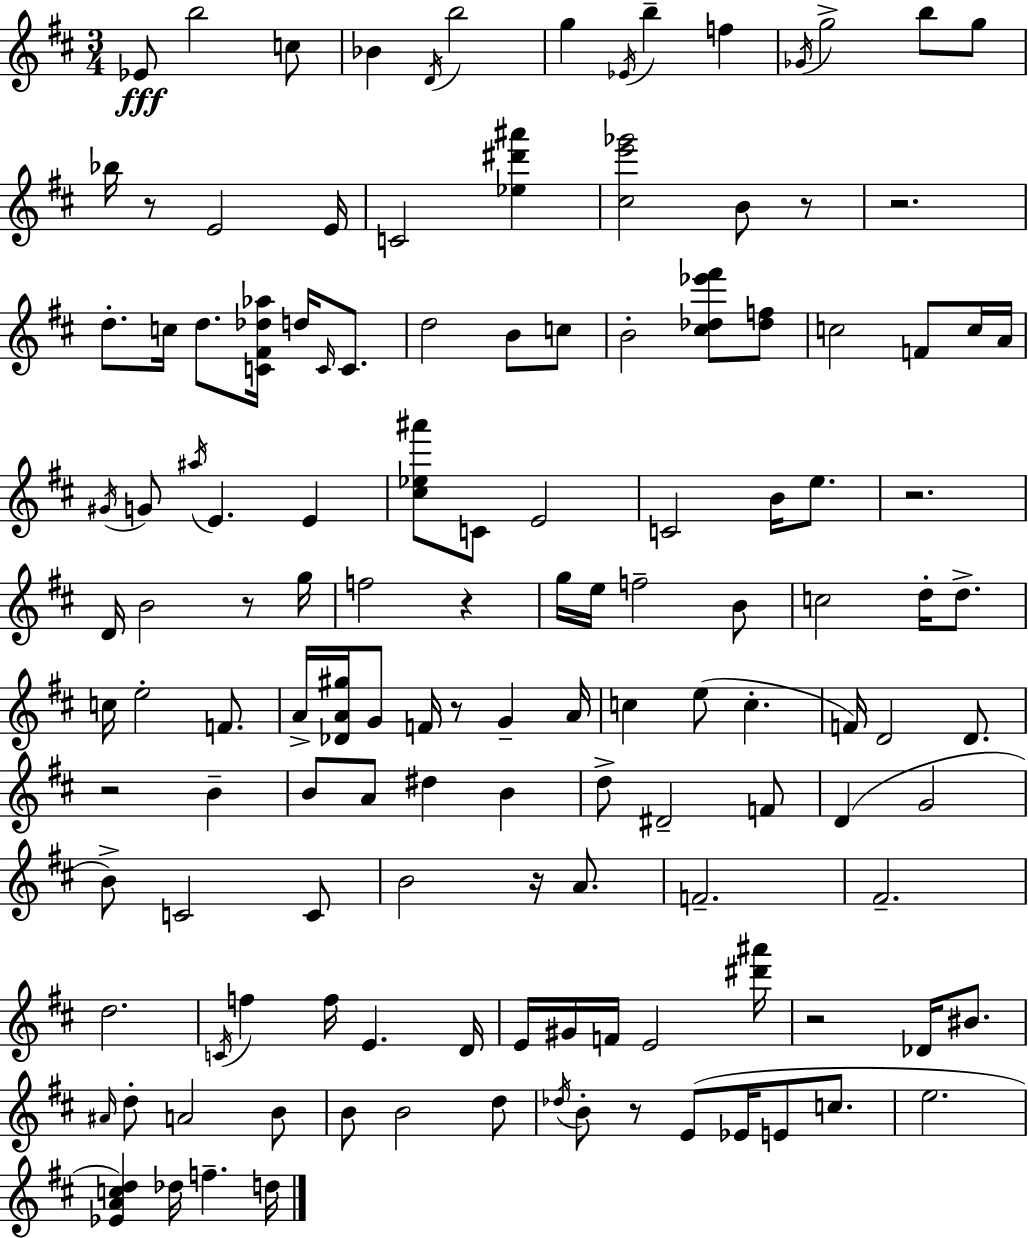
Eb4/e B5/h C5/e Bb4/q {D4/s} B5/h G5/q {Eb4/s} B5/q F5/q {Gb4/s} G5/h B5/e G5/e Bb5/s R/e E4/h E4/s C4/h [Eb5,D#6,A#6]/q [C#5,E6,Gb6]/h B4/e R/e R/h. D5/e. C5/s D5/e. [C4,F#4,Db5,Ab5]/s D5/s {C4/s} C4/e. D5/h B4/e C5/e B4/h [C#5,Db5,Eb6,F#6]/e [Db5,F5]/e C5/h F4/e C5/s A4/s {G#4/s} G4/e {A#5/s} E4/q. E4/q [C#5,Eb5,A#6]/e C4/e E4/h C4/h B4/s E5/e. R/h. D4/s B4/h R/e G5/s F5/h R/q G5/s E5/s F5/h B4/e C5/h D5/s D5/e. C5/s E5/h F4/e. A4/s [Db4,A4,G#5]/s G4/e F4/s R/e G4/q A4/s C5/q E5/e C5/q. F4/s D4/h D4/e. R/h B4/q B4/e A4/e D#5/q B4/q D5/e D#4/h F4/e D4/q G4/h B4/e C4/h C4/e B4/h R/s A4/e. F4/h. F#4/h. D5/h. {C4/s} F5/q F5/s E4/q. D4/s E4/s G#4/s F4/s E4/h [D#6,A#6]/s R/h Db4/s B#4/e. {A#4/s} D5/e A4/h B4/e B4/e B4/h D5/e {Db5/s} B4/e R/e E4/e Eb4/s E4/e C5/e. E5/h. [Eb4,A4,C5,D5]/q Db5/s F5/q. D5/s